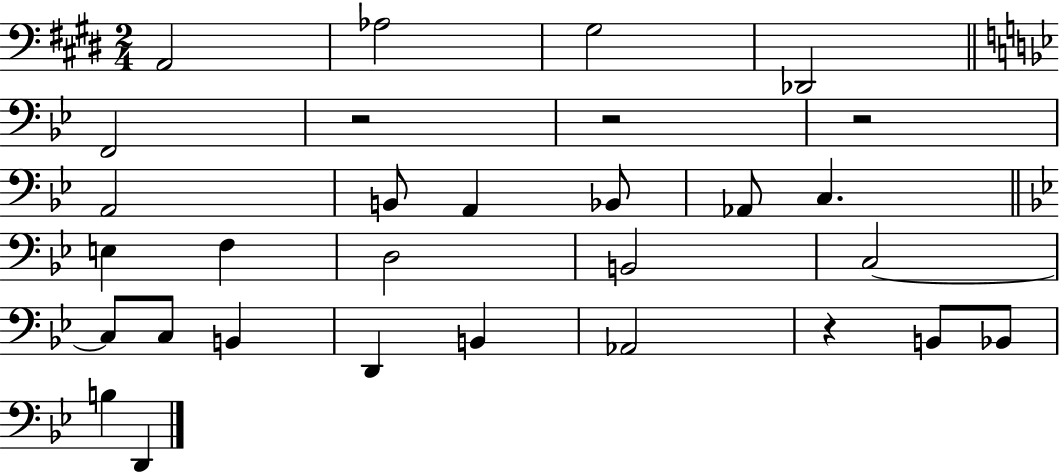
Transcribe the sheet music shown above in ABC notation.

X:1
T:
M:2/4
L:1/8
K:E clef=bass
A,,4 | _A,4 | G,4 | _D,,4 ||
K:Bb clef=bass
F,,4 | z4 | z4 | z4 |
A,,4 | =B,, A,,2 _B,, | _A,, C,3 ||
K:Bb clef=bass
=E,2 F,2 | D,4 | =B,,4 | C,4- |
C, C, =B,,2 | D,,2 =B,,2 | _A,,4 | z2 =B,, _B,, |
=B,2 D,,2 |]